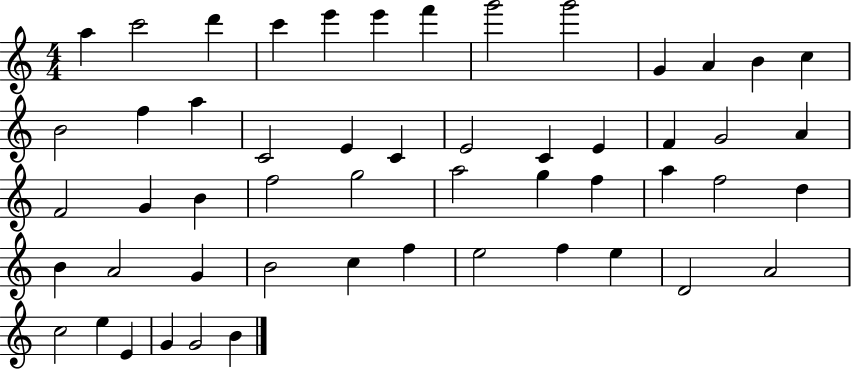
A5/q C6/h D6/q C6/q E6/q E6/q F6/q G6/h G6/h G4/q A4/q B4/q C5/q B4/h F5/q A5/q C4/h E4/q C4/q E4/h C4/q E4/q F4/q G4/h A4/q F4/h G4/q B4/q F5/h G5/h A5/h G5/q F5/q A5/q F5/h D5/q B4/q A4/h G4/q B4/h C5/q F5/q E5/h F5/q E5/q D4/h A4/h C5/h E5/q E4/q G4/q G4/h B4/q